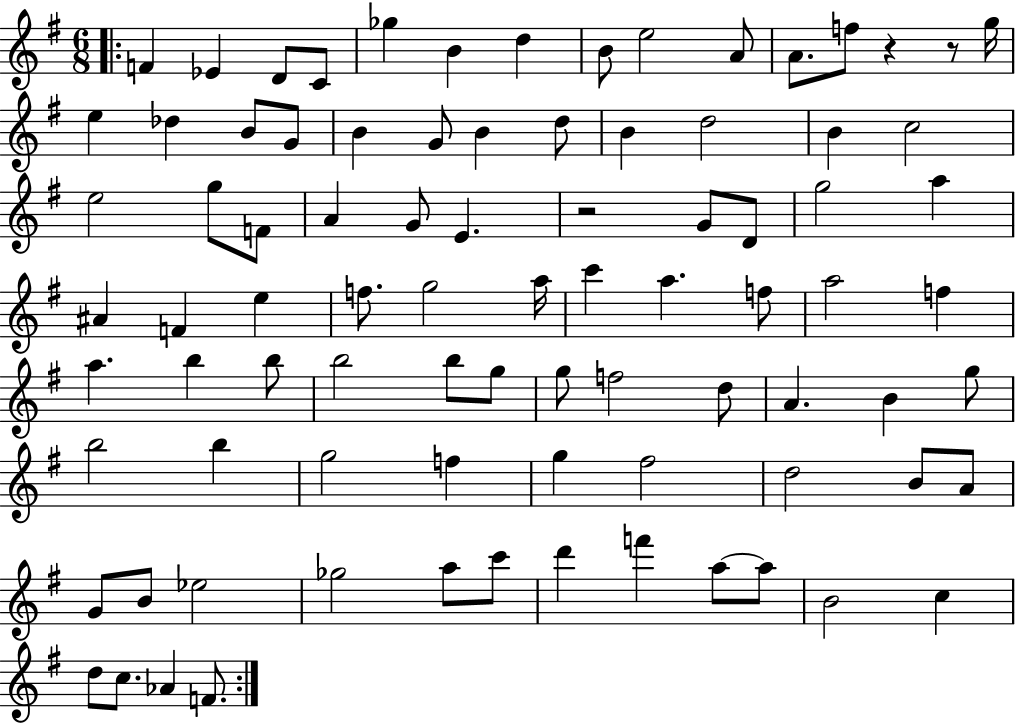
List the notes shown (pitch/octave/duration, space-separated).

F4/q Eb4/q D4/e C4/e Gb5/q B4/q D5/q B4/e E5/h A4/e A4/e. F5/e R/q R/e G5/s E5/q Db5/q B4/e G4/e B4/q G4/e B4/q D5/e B4/q D5/h B4/q C5/h E5/h G5/e F4/e A4/q G4/e E4/q. R/h G4/e D4/e G5/h A5/q A#4/q F4/q E5/q F5/e. G5/h A5/s C6/q A5/q. F5/e A5/h F5/q A5/q. B5/q B5/e B5/h B5/e G5/e G5/e F5/h D5/e A4/q. B4/q G5/e B5/h B5/q G5/h F5/q G5/q F#5/h D5/h B4/e A4/e G4/e B4/e Eb5/h Gb5/h A5/e C6/e D6/q F6/q A5/e A5/e B4/h C5/q D5/e C5/e. Ab4/q F4/e.